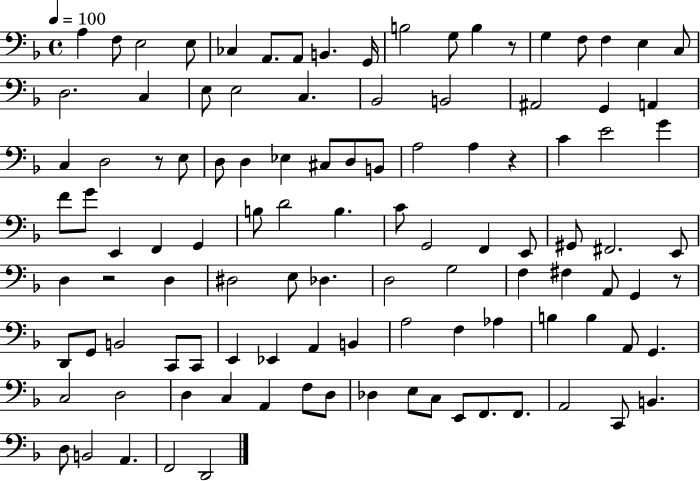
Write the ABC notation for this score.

X:1
T:
M:C
L:1/8
Q:1/4=100
K:F clef=bass
A,2 F, E,4 E, | _C,2 A,,3/2 A,, =B,,3 G,,/2 | =B,4 G, =B,2 z | G,2 F, F,2 E,2 C, |
D,6 C,2 | E, E,4 C,3 | B,,4 =B,,4 | ^A,,4 G,,2 =A,,2 |
C,2 D,4 z E, | D, D,2 _E,2 ^C, D, =B,, | A,4 A,2 z2 | C2 E4 G2 |
F G E,,2 F,,2 G,,2 | =B, D4 =B,3 | C G,,4 F,,2 E,, | ^G,, ^F,,6 E,, |
D,2 z4 D,2 | ^D,4 E, _D,3 | D,4 G,4 | F,2 ^F,2 A,, G,,2 z |
D,, G,, =B,,4 C,, C,, | E,,2 _E,,2 A,,2 =B,,2 | A,4 F,2 _A,2 | =B,2 =B,2 A,, G,,3 |
C,4 D,4 | D,2 C,2 A,,2 F, D, | _D,2 E, C, E,, F,,3/2 F,,3/2 | A,,4 C,, =B,,3 |
D, =B,,4 A,,3 | F,,4 D,,4 |]